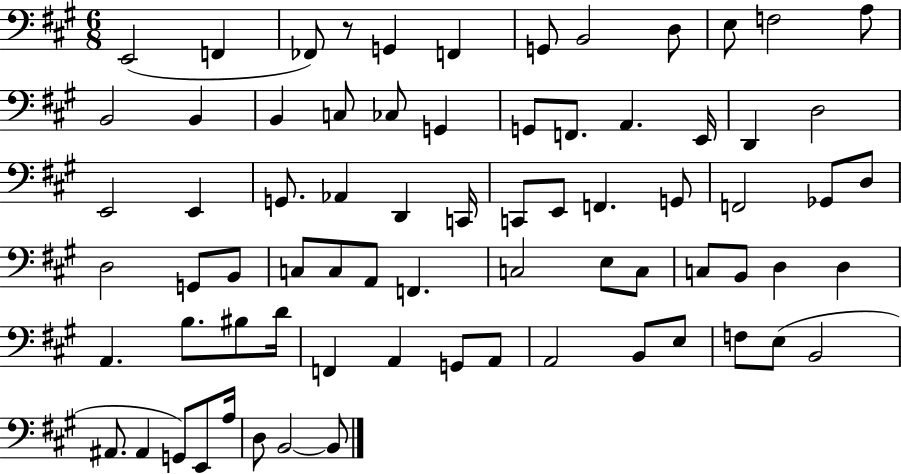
X:1
T:
M:6/8
L:1/8
K:A clef=bass
(E,,4 =F,,2 | _F,,) z =G,,2 =F,,2 | =G,, B,,4 D, | E, =F,4 A, |
B,,4 B,,2 | B,,2 =C, _C, =G,,2 | =G,, =F,,3/2 A,,3 E,,/2 | D,,2 D,4 |
E,,4 E,,2 | =G,,3/2 _A,,2 D,,2 =C,,/2 | =C,, E,, =F,,3 =G,, | =F,,4 _G,, D, |
D,4 =G,, B,, | =C, =C, A,, =F,,3 | =C,4 E, =C, | =C, B,, D,2 D,2 |
A,,3 B,3/2 ^B, D/2 | =F,,2 A,,2 =G,, A,, | A,,4 B,, E, | =F, (E, B,,4 |
^A,,3/2 ^A,,2 =G,,) E,, =A,/2 | D, B,,4- B,, |]